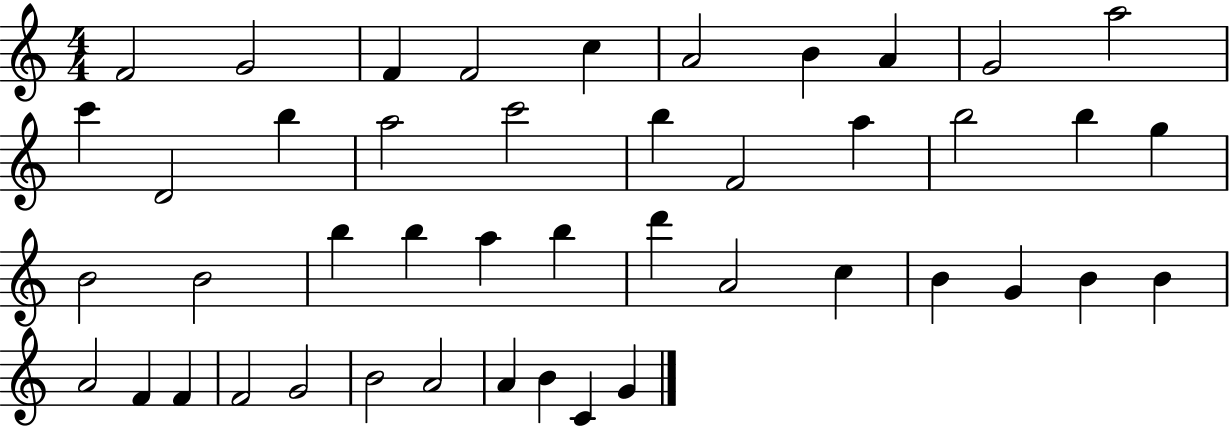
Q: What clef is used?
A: treble